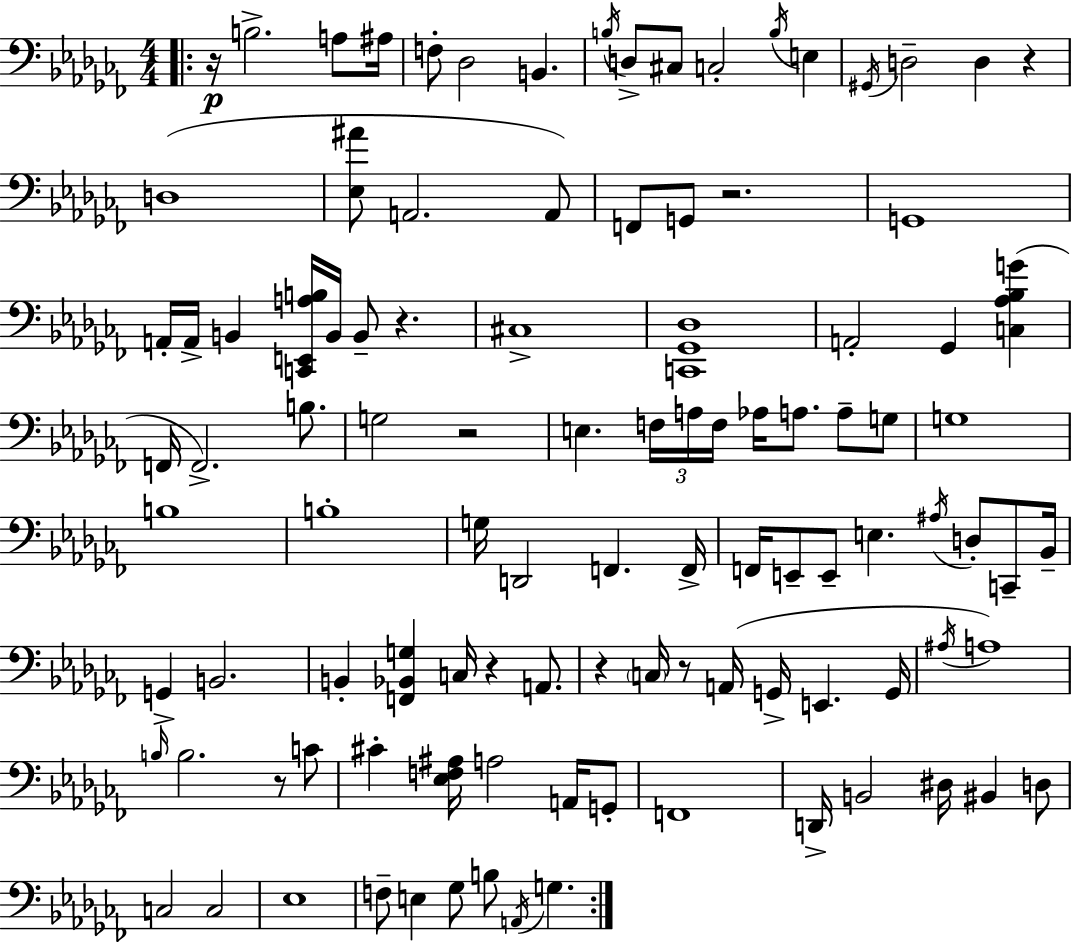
R/s B3/h. A3/e A#3/s F3/e Db3/h B2/q. {B3/s} D3/e C#3/e C3/h {B3/s} E3/q {G#2/s} D3/h D3/q R/q D3/w [Eb3,A#4]/e A2/h. A2/e F2/e G2/e R/h. G2/w A2/s A2/s B2/q [C2,E2,A3,B3]/s B2/s B2/e R/q. C#3/w [C2,Gb2,Db3]/w A2/h Gb2/q [C3,Ab3,Bb3,G4]/q F2/s F2/h. B3/e. G3/h R/h E3/q. 3(F3/s A3/s F3/s) Ab3/s A3/e. A3/e G3/e G3/w B3/w B3/w G3/s D2/h F2/q. F2/s F2/s E2/e E2/e E3/q. {A#3/s} D3/e C2/e Bb2/s G2/q B2/h. B2/q [F2,Bb2,G3]/q C3/s R/q A2/e. R/q C3/s R/e A2/s G2/s E2/q. G2/s {A#3/s} A3/w {B3/s} B3/h. R/e C4/e C#4/q [Eb3,F3,A#3]/s A3/h A2/s G2/e F2/w D2/s B2/h D#3/s B#2/q D3/e C3/h C3/h Eb3/w F3/e E3/q Gb3/e B3/e {A2/s} G3/q.